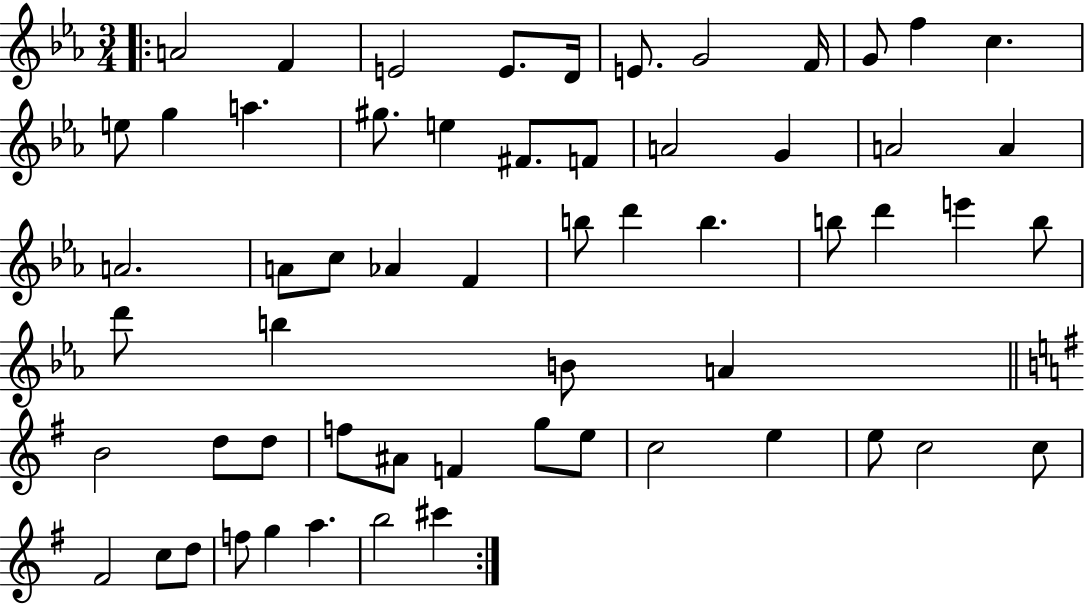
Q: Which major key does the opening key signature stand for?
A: Eb major